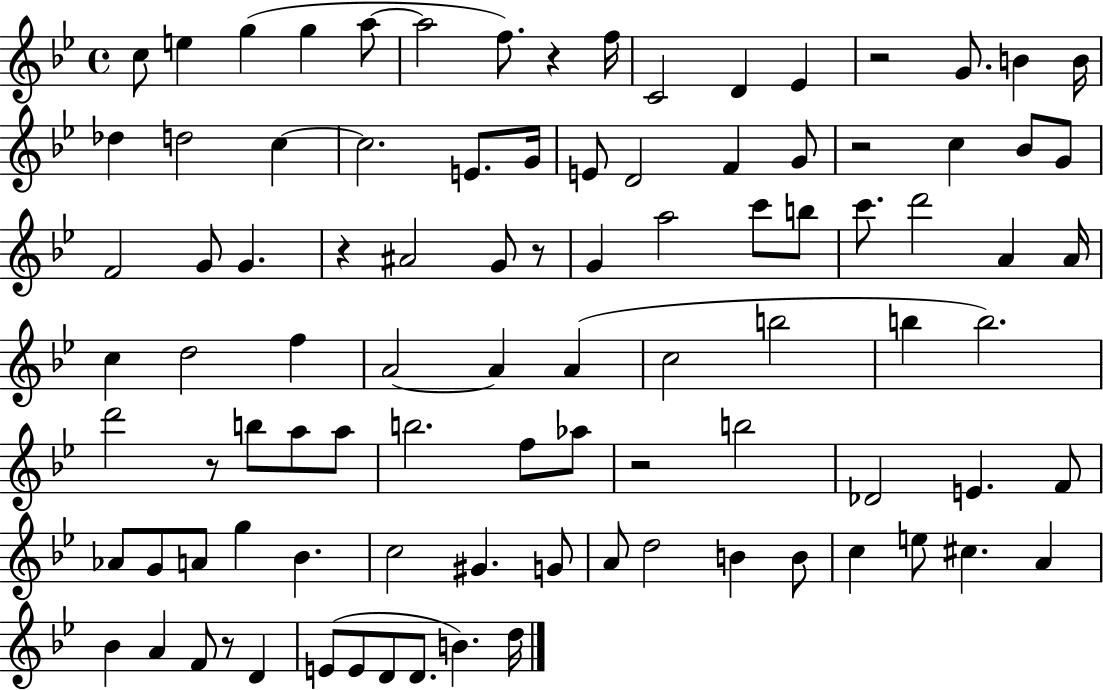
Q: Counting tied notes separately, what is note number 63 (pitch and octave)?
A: G4